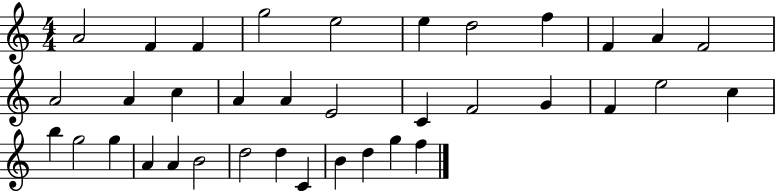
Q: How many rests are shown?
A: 0